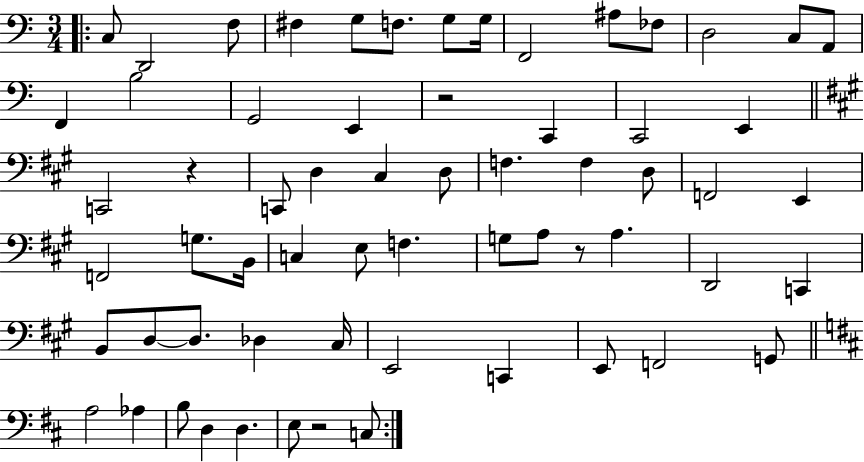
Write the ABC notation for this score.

X:1
T:
M:3/4
L:1/8
K:C clef=bass
|: C, D,,4 F, | ^F,2 G, =F,3/2 G, G,/2 | F,,4 ^A, _F, | D,4 C, A,, |
F,,2 B,4 | G,,4 E,,2 | z4 C,,2 | C,,4 E,,2 ||
K:A clef=bass
=C,,4 z2 | =C,, D,2 ^C,2 D, | =F,3 =F,2 D, | =F,,4 E,,2 |
=F,,4 =G,3/2 B,,/2 | =C,2 E, =F,3 | =G, A, z A,3 | D,,4 =C,,2 |
B,, D,- D,3/2 _D,2 C,/2 | E,,4 =C,,2 | E,, =F,,4 =G,, ||
K:D clef=bass
A,4 _A,2 | B, D,2 D,3 | E, z4 =C, :|